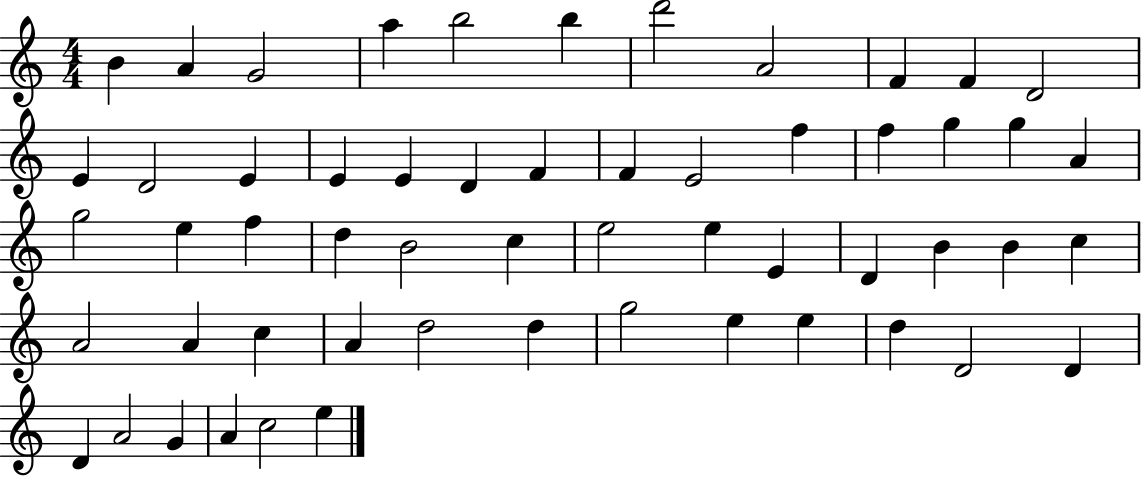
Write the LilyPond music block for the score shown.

{
  \clef treble
  \numericTimeSignature
  \time 4/4
  \key c \major
  b'4 a'4 g'2 | a''4 b''2 b''4 | d'''2 a'2 | f'4 f'4 d'2 | \break e'4 d'2 e'4 | e'4 e'4 d'4 f'4 | f'4 e'2 f''4 | f''4 g''4 g''4 a'4 | \break g''2 e''4 f''4 | d''4 b'2 c''4 | e''2 e''4 e'4 | d'4 b'4 b'4 c''4 | \break a'2 a'4 c''4 | a'4 d''2 d''4 | g''2 e''4 e''4 | d''4 d'2 d'4 | \break d'4 a'2 g'4 | a'4 c''2 e''4 | \bar "|."
}